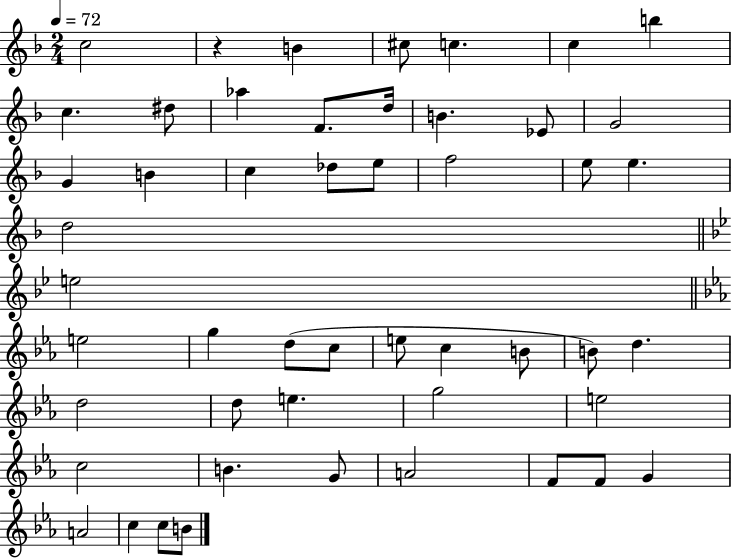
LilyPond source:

{
  \clef treble
  \numericTimeSignature
  \time 2/4
  \key f \major
  \tempo 4 = 72
  c''2 | r4 b'4 | cis''8 c''4. | c''4 b''4 | \break c''4. dis''8 | aes''4 f'8. d''16 | b'4. ees'8 | g'2 | \break g'4 b'4 | c''4 des''8 e''8 | f''2 | e''8 e''4. | \break d''2 | \bar "||" \break \key g \minor e''2 | \bar "||" \break \key ees \major e''2 | g''4 d''8( c''8 | e''8 c''4 b'8 | b'8) d''4. | \break d''2 | d''8 e''4. | g''2 | e''2 | \break c''2 | b'4. g'8 | a'2 | f'8 f'8 g'4 | \break a'2 | c''4 c''8 b'8 | \bar "|."
}